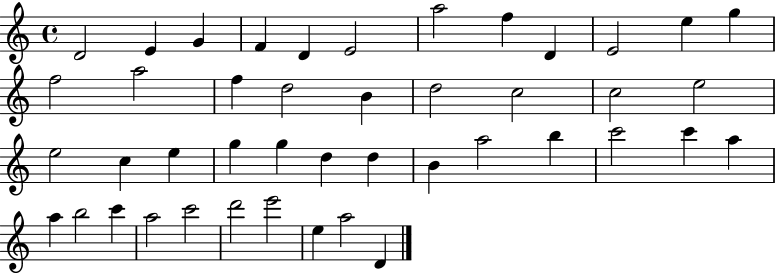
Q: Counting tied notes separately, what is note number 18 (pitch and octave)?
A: D5